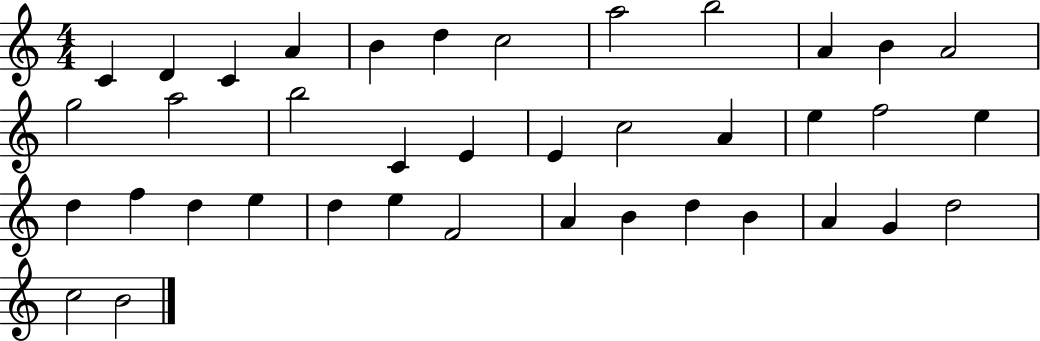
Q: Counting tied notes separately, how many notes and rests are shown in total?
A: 39